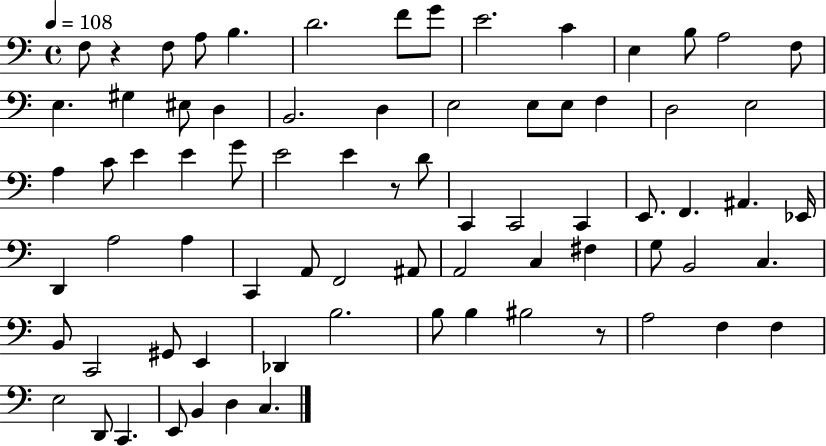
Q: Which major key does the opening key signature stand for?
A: C major